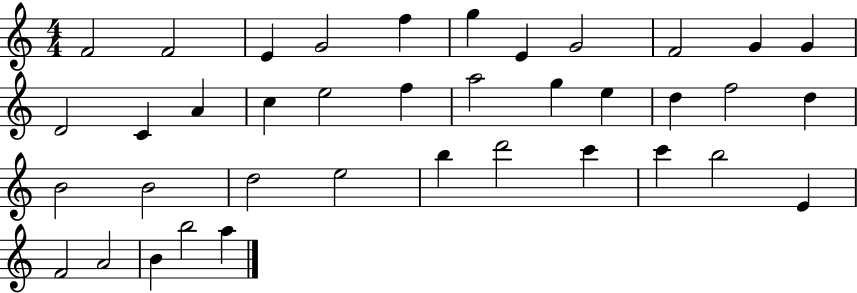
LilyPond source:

{
  \clef treble
  \numericTimeSignature
  \time 4/4
  \key c \major
  f'2 f'2 | e'4 g'2 f''4 | g''4 e'4 g'2 | f'2 g'4 g'4 | \break d'2 c'4 a'4 | c''4 e''2 f''4 | a''2 g''4 e''4 | d''4 f''2 d''4 | \break b'2 b'2 | d''2 e''2 | b''4 d'''2 c'''4 | c'''4 b''2 e'4 | \break f'2 a'2 | b'4 b''2 a''4 | \bar "|."
}